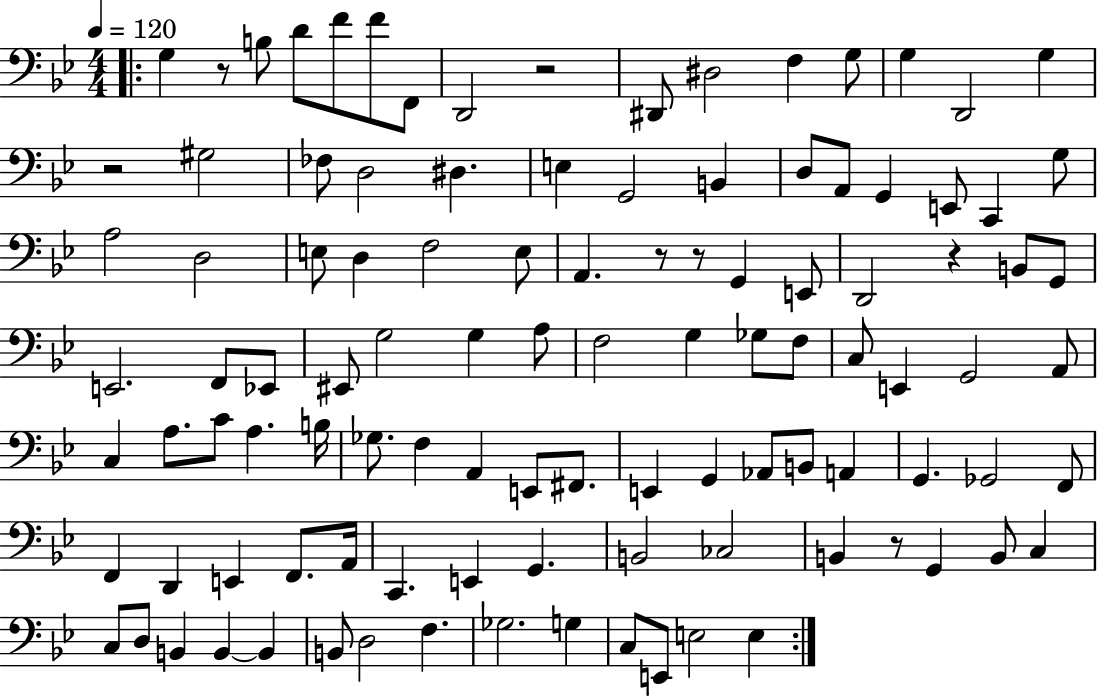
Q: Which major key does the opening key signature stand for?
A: Bb major